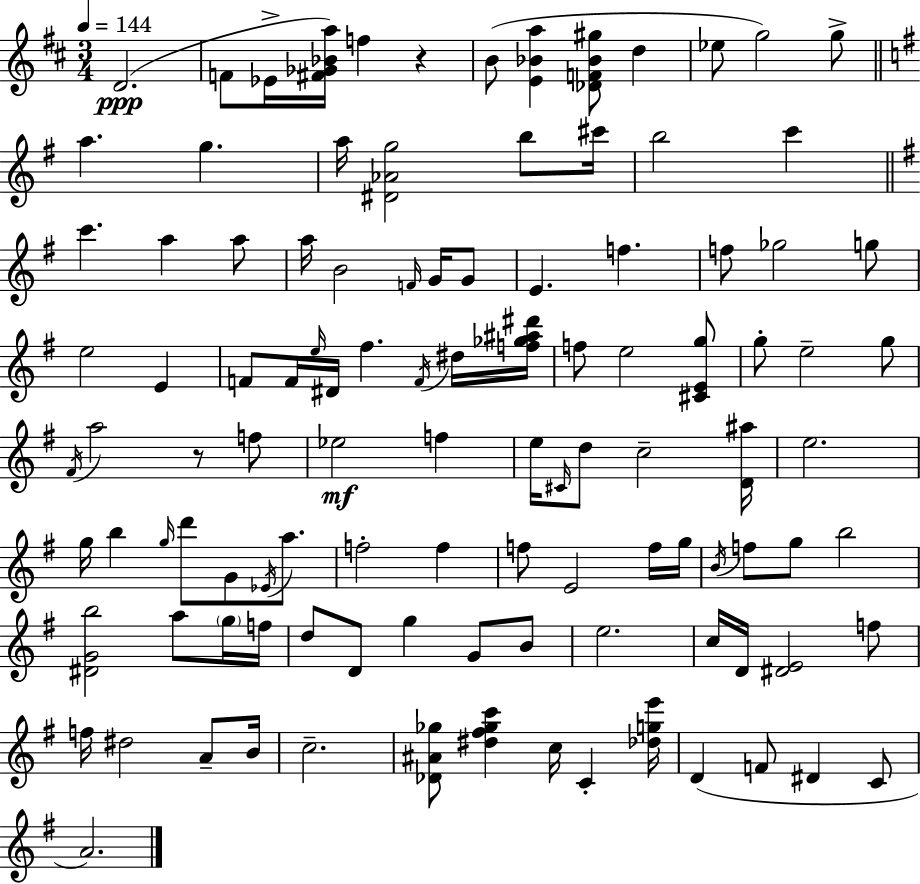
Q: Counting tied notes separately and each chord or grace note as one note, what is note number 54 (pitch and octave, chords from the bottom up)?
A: F5